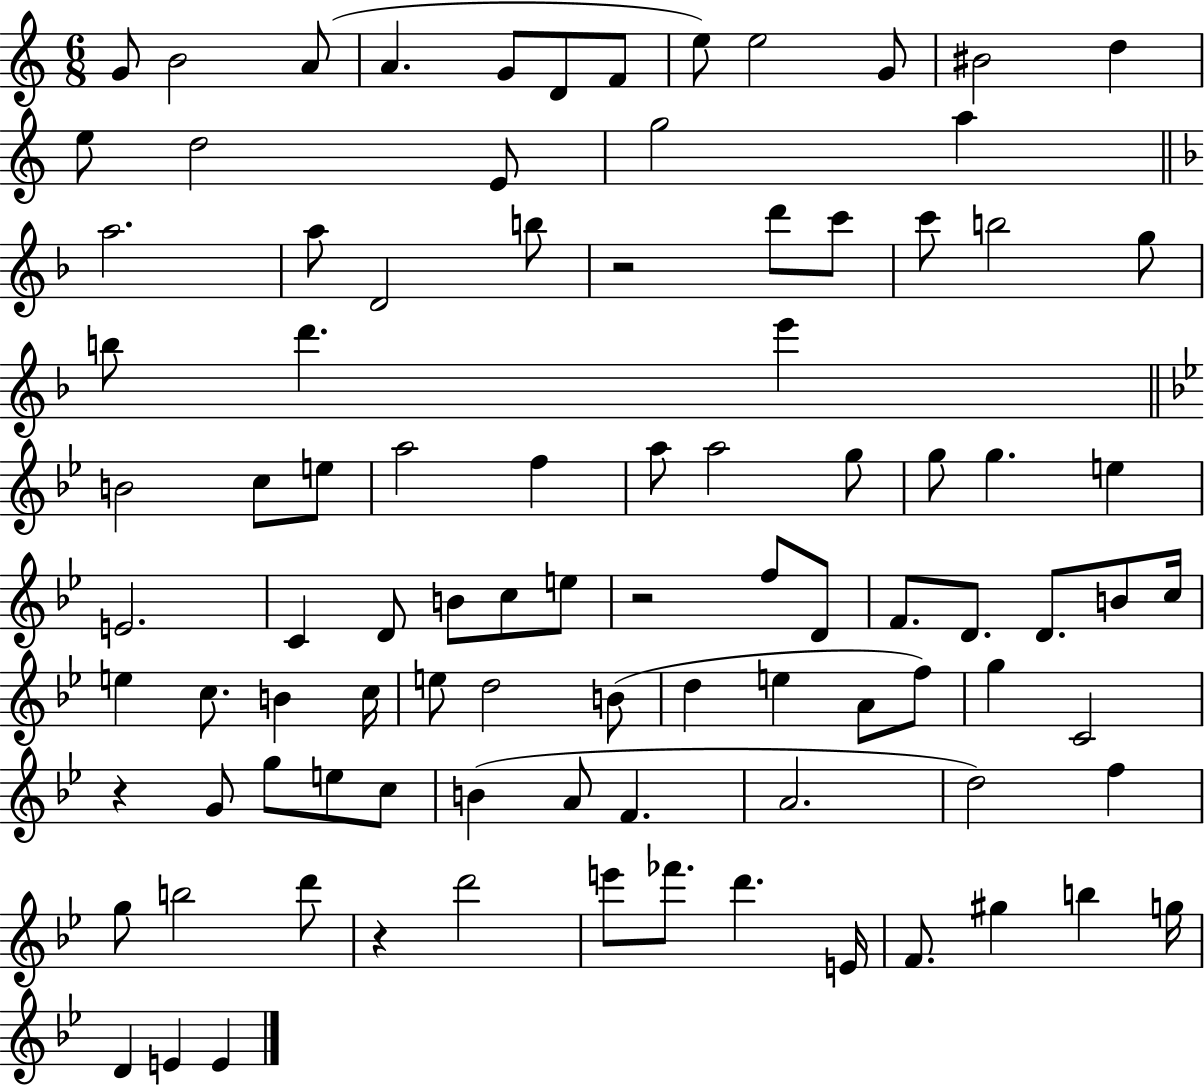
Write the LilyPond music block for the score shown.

{
  \clef treble
  \numericTimeSignature
  \time 6/8
  \key c \major
  g'8 b'2 a'8( | a'4. g'8 d'8 f'8 | e''8) e''2 g'8 | bis'2 d''4 | \break e''8 d''2 e'8 | g''2 a''4 | \bar "||" \break \key f \major a''2. | a''8 d'2 b''8 | r2 d'''8 c'''8 | c'''8 b''2 g''8 | \break b''8 d'''4. e'''4 | \bar "||" \break \key g \minor b'2 c''8 e''8 | a''2 f''4 | a''8 a''2 g''8 | g''8 g''4. e''4 | \break e'2. | c'4 d'8 b'8 c''8 e''8 | r2 f''8 d'8 | f'8. d'8. d'8. b'8 c''16 | \break e''4 c''8. b'4 c''16 | e''8 d''2 b'8( | d''4 e''4 a'8 f''8) | g''4 c'2 | \break r4 g'8 g''8 e''8 c''8 | b'4( a'8 f'4. | a'2. | d''2) f''4 | \break g''8 b''2 d'''8 | r4 d'''2 | e'''8 fes'''8. d'''4. e'16 | f'8. gis''4 b''4 g''16 | \break d'4 e'4 e'4 | \bar "|."
}